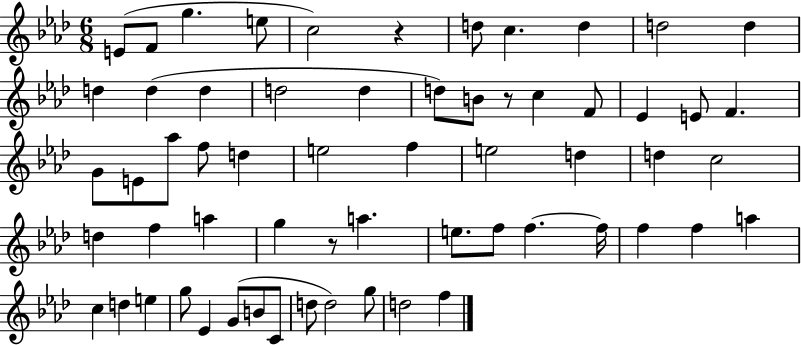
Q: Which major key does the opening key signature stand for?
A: Ab major